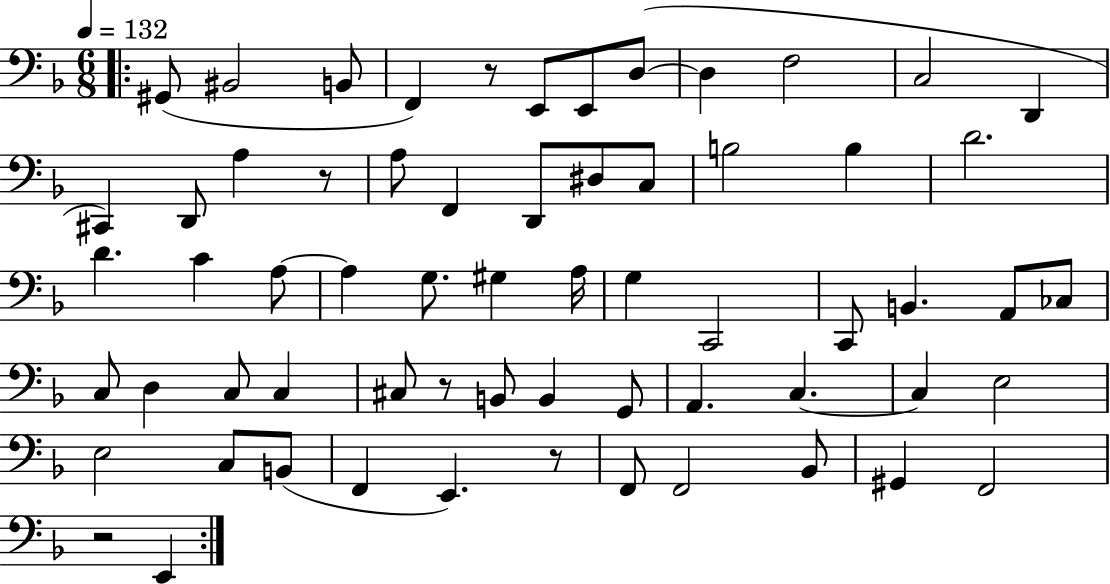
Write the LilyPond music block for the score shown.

{
  \clef bass
  \numericTimeSignature
  \time 6/8
  \key f \major
  \tempo 4 = 132
  \repeat volta 2 { \bar ".|:" gis,8( bis,2 b,8 | f,4) r8 e,8 e,8 d8~( | d4 f2 | c2 d,4 | \break cis,4) d,8 a4 r8 | a8 f,4 d,8 dis8 c8 | b2 b4 | d'2. | \break d'4. c'4 a8~ | a4 g8. gis4 a16 | g4 c,2 | c,8 b,4. a,8 ces8 | \break c8 d4 c8 c4 | cis8 r8 b,8 b,4 g,8 | a,4. c4.~ | c4 e2 | \break e2 c8 b,8( | f,4 e,4.) r8 | f,8 f,2 bes,8 | gis,4 f,2 | \break r2 e,4 | }
}